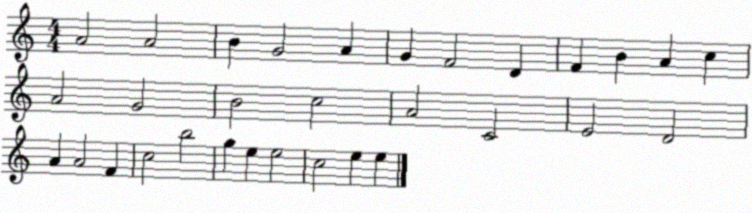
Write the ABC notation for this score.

X:1
T:
M:4/4
L:1/8
K:C
A4 A4 | B2 G4 A2 | G2 F4 D2 | F2 B2 A2 c2 |
A4 G4 | B4 c4 | A4 C4 | E4 D4 |
A2 A4 F2 | c4 b4 | g2 e2 e4 | c4 e2 e2 |]